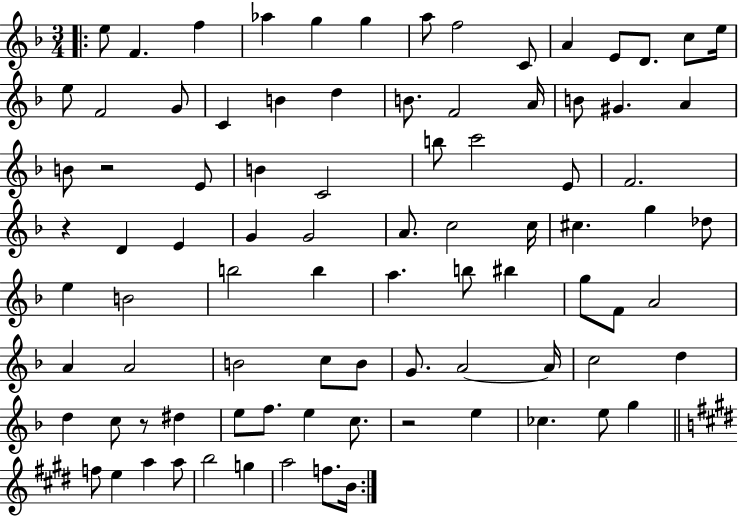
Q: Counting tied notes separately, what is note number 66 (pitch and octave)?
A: C5